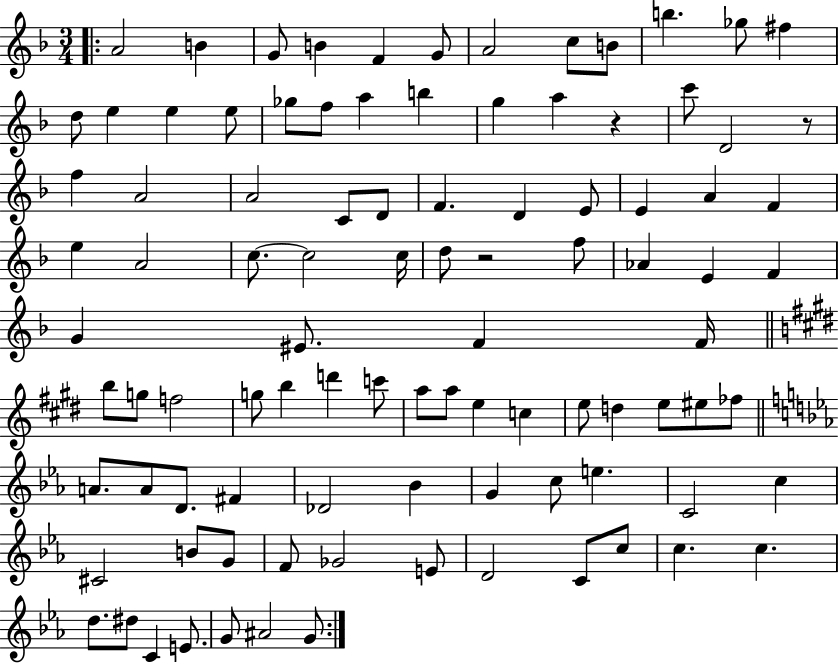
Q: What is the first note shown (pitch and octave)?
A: A4